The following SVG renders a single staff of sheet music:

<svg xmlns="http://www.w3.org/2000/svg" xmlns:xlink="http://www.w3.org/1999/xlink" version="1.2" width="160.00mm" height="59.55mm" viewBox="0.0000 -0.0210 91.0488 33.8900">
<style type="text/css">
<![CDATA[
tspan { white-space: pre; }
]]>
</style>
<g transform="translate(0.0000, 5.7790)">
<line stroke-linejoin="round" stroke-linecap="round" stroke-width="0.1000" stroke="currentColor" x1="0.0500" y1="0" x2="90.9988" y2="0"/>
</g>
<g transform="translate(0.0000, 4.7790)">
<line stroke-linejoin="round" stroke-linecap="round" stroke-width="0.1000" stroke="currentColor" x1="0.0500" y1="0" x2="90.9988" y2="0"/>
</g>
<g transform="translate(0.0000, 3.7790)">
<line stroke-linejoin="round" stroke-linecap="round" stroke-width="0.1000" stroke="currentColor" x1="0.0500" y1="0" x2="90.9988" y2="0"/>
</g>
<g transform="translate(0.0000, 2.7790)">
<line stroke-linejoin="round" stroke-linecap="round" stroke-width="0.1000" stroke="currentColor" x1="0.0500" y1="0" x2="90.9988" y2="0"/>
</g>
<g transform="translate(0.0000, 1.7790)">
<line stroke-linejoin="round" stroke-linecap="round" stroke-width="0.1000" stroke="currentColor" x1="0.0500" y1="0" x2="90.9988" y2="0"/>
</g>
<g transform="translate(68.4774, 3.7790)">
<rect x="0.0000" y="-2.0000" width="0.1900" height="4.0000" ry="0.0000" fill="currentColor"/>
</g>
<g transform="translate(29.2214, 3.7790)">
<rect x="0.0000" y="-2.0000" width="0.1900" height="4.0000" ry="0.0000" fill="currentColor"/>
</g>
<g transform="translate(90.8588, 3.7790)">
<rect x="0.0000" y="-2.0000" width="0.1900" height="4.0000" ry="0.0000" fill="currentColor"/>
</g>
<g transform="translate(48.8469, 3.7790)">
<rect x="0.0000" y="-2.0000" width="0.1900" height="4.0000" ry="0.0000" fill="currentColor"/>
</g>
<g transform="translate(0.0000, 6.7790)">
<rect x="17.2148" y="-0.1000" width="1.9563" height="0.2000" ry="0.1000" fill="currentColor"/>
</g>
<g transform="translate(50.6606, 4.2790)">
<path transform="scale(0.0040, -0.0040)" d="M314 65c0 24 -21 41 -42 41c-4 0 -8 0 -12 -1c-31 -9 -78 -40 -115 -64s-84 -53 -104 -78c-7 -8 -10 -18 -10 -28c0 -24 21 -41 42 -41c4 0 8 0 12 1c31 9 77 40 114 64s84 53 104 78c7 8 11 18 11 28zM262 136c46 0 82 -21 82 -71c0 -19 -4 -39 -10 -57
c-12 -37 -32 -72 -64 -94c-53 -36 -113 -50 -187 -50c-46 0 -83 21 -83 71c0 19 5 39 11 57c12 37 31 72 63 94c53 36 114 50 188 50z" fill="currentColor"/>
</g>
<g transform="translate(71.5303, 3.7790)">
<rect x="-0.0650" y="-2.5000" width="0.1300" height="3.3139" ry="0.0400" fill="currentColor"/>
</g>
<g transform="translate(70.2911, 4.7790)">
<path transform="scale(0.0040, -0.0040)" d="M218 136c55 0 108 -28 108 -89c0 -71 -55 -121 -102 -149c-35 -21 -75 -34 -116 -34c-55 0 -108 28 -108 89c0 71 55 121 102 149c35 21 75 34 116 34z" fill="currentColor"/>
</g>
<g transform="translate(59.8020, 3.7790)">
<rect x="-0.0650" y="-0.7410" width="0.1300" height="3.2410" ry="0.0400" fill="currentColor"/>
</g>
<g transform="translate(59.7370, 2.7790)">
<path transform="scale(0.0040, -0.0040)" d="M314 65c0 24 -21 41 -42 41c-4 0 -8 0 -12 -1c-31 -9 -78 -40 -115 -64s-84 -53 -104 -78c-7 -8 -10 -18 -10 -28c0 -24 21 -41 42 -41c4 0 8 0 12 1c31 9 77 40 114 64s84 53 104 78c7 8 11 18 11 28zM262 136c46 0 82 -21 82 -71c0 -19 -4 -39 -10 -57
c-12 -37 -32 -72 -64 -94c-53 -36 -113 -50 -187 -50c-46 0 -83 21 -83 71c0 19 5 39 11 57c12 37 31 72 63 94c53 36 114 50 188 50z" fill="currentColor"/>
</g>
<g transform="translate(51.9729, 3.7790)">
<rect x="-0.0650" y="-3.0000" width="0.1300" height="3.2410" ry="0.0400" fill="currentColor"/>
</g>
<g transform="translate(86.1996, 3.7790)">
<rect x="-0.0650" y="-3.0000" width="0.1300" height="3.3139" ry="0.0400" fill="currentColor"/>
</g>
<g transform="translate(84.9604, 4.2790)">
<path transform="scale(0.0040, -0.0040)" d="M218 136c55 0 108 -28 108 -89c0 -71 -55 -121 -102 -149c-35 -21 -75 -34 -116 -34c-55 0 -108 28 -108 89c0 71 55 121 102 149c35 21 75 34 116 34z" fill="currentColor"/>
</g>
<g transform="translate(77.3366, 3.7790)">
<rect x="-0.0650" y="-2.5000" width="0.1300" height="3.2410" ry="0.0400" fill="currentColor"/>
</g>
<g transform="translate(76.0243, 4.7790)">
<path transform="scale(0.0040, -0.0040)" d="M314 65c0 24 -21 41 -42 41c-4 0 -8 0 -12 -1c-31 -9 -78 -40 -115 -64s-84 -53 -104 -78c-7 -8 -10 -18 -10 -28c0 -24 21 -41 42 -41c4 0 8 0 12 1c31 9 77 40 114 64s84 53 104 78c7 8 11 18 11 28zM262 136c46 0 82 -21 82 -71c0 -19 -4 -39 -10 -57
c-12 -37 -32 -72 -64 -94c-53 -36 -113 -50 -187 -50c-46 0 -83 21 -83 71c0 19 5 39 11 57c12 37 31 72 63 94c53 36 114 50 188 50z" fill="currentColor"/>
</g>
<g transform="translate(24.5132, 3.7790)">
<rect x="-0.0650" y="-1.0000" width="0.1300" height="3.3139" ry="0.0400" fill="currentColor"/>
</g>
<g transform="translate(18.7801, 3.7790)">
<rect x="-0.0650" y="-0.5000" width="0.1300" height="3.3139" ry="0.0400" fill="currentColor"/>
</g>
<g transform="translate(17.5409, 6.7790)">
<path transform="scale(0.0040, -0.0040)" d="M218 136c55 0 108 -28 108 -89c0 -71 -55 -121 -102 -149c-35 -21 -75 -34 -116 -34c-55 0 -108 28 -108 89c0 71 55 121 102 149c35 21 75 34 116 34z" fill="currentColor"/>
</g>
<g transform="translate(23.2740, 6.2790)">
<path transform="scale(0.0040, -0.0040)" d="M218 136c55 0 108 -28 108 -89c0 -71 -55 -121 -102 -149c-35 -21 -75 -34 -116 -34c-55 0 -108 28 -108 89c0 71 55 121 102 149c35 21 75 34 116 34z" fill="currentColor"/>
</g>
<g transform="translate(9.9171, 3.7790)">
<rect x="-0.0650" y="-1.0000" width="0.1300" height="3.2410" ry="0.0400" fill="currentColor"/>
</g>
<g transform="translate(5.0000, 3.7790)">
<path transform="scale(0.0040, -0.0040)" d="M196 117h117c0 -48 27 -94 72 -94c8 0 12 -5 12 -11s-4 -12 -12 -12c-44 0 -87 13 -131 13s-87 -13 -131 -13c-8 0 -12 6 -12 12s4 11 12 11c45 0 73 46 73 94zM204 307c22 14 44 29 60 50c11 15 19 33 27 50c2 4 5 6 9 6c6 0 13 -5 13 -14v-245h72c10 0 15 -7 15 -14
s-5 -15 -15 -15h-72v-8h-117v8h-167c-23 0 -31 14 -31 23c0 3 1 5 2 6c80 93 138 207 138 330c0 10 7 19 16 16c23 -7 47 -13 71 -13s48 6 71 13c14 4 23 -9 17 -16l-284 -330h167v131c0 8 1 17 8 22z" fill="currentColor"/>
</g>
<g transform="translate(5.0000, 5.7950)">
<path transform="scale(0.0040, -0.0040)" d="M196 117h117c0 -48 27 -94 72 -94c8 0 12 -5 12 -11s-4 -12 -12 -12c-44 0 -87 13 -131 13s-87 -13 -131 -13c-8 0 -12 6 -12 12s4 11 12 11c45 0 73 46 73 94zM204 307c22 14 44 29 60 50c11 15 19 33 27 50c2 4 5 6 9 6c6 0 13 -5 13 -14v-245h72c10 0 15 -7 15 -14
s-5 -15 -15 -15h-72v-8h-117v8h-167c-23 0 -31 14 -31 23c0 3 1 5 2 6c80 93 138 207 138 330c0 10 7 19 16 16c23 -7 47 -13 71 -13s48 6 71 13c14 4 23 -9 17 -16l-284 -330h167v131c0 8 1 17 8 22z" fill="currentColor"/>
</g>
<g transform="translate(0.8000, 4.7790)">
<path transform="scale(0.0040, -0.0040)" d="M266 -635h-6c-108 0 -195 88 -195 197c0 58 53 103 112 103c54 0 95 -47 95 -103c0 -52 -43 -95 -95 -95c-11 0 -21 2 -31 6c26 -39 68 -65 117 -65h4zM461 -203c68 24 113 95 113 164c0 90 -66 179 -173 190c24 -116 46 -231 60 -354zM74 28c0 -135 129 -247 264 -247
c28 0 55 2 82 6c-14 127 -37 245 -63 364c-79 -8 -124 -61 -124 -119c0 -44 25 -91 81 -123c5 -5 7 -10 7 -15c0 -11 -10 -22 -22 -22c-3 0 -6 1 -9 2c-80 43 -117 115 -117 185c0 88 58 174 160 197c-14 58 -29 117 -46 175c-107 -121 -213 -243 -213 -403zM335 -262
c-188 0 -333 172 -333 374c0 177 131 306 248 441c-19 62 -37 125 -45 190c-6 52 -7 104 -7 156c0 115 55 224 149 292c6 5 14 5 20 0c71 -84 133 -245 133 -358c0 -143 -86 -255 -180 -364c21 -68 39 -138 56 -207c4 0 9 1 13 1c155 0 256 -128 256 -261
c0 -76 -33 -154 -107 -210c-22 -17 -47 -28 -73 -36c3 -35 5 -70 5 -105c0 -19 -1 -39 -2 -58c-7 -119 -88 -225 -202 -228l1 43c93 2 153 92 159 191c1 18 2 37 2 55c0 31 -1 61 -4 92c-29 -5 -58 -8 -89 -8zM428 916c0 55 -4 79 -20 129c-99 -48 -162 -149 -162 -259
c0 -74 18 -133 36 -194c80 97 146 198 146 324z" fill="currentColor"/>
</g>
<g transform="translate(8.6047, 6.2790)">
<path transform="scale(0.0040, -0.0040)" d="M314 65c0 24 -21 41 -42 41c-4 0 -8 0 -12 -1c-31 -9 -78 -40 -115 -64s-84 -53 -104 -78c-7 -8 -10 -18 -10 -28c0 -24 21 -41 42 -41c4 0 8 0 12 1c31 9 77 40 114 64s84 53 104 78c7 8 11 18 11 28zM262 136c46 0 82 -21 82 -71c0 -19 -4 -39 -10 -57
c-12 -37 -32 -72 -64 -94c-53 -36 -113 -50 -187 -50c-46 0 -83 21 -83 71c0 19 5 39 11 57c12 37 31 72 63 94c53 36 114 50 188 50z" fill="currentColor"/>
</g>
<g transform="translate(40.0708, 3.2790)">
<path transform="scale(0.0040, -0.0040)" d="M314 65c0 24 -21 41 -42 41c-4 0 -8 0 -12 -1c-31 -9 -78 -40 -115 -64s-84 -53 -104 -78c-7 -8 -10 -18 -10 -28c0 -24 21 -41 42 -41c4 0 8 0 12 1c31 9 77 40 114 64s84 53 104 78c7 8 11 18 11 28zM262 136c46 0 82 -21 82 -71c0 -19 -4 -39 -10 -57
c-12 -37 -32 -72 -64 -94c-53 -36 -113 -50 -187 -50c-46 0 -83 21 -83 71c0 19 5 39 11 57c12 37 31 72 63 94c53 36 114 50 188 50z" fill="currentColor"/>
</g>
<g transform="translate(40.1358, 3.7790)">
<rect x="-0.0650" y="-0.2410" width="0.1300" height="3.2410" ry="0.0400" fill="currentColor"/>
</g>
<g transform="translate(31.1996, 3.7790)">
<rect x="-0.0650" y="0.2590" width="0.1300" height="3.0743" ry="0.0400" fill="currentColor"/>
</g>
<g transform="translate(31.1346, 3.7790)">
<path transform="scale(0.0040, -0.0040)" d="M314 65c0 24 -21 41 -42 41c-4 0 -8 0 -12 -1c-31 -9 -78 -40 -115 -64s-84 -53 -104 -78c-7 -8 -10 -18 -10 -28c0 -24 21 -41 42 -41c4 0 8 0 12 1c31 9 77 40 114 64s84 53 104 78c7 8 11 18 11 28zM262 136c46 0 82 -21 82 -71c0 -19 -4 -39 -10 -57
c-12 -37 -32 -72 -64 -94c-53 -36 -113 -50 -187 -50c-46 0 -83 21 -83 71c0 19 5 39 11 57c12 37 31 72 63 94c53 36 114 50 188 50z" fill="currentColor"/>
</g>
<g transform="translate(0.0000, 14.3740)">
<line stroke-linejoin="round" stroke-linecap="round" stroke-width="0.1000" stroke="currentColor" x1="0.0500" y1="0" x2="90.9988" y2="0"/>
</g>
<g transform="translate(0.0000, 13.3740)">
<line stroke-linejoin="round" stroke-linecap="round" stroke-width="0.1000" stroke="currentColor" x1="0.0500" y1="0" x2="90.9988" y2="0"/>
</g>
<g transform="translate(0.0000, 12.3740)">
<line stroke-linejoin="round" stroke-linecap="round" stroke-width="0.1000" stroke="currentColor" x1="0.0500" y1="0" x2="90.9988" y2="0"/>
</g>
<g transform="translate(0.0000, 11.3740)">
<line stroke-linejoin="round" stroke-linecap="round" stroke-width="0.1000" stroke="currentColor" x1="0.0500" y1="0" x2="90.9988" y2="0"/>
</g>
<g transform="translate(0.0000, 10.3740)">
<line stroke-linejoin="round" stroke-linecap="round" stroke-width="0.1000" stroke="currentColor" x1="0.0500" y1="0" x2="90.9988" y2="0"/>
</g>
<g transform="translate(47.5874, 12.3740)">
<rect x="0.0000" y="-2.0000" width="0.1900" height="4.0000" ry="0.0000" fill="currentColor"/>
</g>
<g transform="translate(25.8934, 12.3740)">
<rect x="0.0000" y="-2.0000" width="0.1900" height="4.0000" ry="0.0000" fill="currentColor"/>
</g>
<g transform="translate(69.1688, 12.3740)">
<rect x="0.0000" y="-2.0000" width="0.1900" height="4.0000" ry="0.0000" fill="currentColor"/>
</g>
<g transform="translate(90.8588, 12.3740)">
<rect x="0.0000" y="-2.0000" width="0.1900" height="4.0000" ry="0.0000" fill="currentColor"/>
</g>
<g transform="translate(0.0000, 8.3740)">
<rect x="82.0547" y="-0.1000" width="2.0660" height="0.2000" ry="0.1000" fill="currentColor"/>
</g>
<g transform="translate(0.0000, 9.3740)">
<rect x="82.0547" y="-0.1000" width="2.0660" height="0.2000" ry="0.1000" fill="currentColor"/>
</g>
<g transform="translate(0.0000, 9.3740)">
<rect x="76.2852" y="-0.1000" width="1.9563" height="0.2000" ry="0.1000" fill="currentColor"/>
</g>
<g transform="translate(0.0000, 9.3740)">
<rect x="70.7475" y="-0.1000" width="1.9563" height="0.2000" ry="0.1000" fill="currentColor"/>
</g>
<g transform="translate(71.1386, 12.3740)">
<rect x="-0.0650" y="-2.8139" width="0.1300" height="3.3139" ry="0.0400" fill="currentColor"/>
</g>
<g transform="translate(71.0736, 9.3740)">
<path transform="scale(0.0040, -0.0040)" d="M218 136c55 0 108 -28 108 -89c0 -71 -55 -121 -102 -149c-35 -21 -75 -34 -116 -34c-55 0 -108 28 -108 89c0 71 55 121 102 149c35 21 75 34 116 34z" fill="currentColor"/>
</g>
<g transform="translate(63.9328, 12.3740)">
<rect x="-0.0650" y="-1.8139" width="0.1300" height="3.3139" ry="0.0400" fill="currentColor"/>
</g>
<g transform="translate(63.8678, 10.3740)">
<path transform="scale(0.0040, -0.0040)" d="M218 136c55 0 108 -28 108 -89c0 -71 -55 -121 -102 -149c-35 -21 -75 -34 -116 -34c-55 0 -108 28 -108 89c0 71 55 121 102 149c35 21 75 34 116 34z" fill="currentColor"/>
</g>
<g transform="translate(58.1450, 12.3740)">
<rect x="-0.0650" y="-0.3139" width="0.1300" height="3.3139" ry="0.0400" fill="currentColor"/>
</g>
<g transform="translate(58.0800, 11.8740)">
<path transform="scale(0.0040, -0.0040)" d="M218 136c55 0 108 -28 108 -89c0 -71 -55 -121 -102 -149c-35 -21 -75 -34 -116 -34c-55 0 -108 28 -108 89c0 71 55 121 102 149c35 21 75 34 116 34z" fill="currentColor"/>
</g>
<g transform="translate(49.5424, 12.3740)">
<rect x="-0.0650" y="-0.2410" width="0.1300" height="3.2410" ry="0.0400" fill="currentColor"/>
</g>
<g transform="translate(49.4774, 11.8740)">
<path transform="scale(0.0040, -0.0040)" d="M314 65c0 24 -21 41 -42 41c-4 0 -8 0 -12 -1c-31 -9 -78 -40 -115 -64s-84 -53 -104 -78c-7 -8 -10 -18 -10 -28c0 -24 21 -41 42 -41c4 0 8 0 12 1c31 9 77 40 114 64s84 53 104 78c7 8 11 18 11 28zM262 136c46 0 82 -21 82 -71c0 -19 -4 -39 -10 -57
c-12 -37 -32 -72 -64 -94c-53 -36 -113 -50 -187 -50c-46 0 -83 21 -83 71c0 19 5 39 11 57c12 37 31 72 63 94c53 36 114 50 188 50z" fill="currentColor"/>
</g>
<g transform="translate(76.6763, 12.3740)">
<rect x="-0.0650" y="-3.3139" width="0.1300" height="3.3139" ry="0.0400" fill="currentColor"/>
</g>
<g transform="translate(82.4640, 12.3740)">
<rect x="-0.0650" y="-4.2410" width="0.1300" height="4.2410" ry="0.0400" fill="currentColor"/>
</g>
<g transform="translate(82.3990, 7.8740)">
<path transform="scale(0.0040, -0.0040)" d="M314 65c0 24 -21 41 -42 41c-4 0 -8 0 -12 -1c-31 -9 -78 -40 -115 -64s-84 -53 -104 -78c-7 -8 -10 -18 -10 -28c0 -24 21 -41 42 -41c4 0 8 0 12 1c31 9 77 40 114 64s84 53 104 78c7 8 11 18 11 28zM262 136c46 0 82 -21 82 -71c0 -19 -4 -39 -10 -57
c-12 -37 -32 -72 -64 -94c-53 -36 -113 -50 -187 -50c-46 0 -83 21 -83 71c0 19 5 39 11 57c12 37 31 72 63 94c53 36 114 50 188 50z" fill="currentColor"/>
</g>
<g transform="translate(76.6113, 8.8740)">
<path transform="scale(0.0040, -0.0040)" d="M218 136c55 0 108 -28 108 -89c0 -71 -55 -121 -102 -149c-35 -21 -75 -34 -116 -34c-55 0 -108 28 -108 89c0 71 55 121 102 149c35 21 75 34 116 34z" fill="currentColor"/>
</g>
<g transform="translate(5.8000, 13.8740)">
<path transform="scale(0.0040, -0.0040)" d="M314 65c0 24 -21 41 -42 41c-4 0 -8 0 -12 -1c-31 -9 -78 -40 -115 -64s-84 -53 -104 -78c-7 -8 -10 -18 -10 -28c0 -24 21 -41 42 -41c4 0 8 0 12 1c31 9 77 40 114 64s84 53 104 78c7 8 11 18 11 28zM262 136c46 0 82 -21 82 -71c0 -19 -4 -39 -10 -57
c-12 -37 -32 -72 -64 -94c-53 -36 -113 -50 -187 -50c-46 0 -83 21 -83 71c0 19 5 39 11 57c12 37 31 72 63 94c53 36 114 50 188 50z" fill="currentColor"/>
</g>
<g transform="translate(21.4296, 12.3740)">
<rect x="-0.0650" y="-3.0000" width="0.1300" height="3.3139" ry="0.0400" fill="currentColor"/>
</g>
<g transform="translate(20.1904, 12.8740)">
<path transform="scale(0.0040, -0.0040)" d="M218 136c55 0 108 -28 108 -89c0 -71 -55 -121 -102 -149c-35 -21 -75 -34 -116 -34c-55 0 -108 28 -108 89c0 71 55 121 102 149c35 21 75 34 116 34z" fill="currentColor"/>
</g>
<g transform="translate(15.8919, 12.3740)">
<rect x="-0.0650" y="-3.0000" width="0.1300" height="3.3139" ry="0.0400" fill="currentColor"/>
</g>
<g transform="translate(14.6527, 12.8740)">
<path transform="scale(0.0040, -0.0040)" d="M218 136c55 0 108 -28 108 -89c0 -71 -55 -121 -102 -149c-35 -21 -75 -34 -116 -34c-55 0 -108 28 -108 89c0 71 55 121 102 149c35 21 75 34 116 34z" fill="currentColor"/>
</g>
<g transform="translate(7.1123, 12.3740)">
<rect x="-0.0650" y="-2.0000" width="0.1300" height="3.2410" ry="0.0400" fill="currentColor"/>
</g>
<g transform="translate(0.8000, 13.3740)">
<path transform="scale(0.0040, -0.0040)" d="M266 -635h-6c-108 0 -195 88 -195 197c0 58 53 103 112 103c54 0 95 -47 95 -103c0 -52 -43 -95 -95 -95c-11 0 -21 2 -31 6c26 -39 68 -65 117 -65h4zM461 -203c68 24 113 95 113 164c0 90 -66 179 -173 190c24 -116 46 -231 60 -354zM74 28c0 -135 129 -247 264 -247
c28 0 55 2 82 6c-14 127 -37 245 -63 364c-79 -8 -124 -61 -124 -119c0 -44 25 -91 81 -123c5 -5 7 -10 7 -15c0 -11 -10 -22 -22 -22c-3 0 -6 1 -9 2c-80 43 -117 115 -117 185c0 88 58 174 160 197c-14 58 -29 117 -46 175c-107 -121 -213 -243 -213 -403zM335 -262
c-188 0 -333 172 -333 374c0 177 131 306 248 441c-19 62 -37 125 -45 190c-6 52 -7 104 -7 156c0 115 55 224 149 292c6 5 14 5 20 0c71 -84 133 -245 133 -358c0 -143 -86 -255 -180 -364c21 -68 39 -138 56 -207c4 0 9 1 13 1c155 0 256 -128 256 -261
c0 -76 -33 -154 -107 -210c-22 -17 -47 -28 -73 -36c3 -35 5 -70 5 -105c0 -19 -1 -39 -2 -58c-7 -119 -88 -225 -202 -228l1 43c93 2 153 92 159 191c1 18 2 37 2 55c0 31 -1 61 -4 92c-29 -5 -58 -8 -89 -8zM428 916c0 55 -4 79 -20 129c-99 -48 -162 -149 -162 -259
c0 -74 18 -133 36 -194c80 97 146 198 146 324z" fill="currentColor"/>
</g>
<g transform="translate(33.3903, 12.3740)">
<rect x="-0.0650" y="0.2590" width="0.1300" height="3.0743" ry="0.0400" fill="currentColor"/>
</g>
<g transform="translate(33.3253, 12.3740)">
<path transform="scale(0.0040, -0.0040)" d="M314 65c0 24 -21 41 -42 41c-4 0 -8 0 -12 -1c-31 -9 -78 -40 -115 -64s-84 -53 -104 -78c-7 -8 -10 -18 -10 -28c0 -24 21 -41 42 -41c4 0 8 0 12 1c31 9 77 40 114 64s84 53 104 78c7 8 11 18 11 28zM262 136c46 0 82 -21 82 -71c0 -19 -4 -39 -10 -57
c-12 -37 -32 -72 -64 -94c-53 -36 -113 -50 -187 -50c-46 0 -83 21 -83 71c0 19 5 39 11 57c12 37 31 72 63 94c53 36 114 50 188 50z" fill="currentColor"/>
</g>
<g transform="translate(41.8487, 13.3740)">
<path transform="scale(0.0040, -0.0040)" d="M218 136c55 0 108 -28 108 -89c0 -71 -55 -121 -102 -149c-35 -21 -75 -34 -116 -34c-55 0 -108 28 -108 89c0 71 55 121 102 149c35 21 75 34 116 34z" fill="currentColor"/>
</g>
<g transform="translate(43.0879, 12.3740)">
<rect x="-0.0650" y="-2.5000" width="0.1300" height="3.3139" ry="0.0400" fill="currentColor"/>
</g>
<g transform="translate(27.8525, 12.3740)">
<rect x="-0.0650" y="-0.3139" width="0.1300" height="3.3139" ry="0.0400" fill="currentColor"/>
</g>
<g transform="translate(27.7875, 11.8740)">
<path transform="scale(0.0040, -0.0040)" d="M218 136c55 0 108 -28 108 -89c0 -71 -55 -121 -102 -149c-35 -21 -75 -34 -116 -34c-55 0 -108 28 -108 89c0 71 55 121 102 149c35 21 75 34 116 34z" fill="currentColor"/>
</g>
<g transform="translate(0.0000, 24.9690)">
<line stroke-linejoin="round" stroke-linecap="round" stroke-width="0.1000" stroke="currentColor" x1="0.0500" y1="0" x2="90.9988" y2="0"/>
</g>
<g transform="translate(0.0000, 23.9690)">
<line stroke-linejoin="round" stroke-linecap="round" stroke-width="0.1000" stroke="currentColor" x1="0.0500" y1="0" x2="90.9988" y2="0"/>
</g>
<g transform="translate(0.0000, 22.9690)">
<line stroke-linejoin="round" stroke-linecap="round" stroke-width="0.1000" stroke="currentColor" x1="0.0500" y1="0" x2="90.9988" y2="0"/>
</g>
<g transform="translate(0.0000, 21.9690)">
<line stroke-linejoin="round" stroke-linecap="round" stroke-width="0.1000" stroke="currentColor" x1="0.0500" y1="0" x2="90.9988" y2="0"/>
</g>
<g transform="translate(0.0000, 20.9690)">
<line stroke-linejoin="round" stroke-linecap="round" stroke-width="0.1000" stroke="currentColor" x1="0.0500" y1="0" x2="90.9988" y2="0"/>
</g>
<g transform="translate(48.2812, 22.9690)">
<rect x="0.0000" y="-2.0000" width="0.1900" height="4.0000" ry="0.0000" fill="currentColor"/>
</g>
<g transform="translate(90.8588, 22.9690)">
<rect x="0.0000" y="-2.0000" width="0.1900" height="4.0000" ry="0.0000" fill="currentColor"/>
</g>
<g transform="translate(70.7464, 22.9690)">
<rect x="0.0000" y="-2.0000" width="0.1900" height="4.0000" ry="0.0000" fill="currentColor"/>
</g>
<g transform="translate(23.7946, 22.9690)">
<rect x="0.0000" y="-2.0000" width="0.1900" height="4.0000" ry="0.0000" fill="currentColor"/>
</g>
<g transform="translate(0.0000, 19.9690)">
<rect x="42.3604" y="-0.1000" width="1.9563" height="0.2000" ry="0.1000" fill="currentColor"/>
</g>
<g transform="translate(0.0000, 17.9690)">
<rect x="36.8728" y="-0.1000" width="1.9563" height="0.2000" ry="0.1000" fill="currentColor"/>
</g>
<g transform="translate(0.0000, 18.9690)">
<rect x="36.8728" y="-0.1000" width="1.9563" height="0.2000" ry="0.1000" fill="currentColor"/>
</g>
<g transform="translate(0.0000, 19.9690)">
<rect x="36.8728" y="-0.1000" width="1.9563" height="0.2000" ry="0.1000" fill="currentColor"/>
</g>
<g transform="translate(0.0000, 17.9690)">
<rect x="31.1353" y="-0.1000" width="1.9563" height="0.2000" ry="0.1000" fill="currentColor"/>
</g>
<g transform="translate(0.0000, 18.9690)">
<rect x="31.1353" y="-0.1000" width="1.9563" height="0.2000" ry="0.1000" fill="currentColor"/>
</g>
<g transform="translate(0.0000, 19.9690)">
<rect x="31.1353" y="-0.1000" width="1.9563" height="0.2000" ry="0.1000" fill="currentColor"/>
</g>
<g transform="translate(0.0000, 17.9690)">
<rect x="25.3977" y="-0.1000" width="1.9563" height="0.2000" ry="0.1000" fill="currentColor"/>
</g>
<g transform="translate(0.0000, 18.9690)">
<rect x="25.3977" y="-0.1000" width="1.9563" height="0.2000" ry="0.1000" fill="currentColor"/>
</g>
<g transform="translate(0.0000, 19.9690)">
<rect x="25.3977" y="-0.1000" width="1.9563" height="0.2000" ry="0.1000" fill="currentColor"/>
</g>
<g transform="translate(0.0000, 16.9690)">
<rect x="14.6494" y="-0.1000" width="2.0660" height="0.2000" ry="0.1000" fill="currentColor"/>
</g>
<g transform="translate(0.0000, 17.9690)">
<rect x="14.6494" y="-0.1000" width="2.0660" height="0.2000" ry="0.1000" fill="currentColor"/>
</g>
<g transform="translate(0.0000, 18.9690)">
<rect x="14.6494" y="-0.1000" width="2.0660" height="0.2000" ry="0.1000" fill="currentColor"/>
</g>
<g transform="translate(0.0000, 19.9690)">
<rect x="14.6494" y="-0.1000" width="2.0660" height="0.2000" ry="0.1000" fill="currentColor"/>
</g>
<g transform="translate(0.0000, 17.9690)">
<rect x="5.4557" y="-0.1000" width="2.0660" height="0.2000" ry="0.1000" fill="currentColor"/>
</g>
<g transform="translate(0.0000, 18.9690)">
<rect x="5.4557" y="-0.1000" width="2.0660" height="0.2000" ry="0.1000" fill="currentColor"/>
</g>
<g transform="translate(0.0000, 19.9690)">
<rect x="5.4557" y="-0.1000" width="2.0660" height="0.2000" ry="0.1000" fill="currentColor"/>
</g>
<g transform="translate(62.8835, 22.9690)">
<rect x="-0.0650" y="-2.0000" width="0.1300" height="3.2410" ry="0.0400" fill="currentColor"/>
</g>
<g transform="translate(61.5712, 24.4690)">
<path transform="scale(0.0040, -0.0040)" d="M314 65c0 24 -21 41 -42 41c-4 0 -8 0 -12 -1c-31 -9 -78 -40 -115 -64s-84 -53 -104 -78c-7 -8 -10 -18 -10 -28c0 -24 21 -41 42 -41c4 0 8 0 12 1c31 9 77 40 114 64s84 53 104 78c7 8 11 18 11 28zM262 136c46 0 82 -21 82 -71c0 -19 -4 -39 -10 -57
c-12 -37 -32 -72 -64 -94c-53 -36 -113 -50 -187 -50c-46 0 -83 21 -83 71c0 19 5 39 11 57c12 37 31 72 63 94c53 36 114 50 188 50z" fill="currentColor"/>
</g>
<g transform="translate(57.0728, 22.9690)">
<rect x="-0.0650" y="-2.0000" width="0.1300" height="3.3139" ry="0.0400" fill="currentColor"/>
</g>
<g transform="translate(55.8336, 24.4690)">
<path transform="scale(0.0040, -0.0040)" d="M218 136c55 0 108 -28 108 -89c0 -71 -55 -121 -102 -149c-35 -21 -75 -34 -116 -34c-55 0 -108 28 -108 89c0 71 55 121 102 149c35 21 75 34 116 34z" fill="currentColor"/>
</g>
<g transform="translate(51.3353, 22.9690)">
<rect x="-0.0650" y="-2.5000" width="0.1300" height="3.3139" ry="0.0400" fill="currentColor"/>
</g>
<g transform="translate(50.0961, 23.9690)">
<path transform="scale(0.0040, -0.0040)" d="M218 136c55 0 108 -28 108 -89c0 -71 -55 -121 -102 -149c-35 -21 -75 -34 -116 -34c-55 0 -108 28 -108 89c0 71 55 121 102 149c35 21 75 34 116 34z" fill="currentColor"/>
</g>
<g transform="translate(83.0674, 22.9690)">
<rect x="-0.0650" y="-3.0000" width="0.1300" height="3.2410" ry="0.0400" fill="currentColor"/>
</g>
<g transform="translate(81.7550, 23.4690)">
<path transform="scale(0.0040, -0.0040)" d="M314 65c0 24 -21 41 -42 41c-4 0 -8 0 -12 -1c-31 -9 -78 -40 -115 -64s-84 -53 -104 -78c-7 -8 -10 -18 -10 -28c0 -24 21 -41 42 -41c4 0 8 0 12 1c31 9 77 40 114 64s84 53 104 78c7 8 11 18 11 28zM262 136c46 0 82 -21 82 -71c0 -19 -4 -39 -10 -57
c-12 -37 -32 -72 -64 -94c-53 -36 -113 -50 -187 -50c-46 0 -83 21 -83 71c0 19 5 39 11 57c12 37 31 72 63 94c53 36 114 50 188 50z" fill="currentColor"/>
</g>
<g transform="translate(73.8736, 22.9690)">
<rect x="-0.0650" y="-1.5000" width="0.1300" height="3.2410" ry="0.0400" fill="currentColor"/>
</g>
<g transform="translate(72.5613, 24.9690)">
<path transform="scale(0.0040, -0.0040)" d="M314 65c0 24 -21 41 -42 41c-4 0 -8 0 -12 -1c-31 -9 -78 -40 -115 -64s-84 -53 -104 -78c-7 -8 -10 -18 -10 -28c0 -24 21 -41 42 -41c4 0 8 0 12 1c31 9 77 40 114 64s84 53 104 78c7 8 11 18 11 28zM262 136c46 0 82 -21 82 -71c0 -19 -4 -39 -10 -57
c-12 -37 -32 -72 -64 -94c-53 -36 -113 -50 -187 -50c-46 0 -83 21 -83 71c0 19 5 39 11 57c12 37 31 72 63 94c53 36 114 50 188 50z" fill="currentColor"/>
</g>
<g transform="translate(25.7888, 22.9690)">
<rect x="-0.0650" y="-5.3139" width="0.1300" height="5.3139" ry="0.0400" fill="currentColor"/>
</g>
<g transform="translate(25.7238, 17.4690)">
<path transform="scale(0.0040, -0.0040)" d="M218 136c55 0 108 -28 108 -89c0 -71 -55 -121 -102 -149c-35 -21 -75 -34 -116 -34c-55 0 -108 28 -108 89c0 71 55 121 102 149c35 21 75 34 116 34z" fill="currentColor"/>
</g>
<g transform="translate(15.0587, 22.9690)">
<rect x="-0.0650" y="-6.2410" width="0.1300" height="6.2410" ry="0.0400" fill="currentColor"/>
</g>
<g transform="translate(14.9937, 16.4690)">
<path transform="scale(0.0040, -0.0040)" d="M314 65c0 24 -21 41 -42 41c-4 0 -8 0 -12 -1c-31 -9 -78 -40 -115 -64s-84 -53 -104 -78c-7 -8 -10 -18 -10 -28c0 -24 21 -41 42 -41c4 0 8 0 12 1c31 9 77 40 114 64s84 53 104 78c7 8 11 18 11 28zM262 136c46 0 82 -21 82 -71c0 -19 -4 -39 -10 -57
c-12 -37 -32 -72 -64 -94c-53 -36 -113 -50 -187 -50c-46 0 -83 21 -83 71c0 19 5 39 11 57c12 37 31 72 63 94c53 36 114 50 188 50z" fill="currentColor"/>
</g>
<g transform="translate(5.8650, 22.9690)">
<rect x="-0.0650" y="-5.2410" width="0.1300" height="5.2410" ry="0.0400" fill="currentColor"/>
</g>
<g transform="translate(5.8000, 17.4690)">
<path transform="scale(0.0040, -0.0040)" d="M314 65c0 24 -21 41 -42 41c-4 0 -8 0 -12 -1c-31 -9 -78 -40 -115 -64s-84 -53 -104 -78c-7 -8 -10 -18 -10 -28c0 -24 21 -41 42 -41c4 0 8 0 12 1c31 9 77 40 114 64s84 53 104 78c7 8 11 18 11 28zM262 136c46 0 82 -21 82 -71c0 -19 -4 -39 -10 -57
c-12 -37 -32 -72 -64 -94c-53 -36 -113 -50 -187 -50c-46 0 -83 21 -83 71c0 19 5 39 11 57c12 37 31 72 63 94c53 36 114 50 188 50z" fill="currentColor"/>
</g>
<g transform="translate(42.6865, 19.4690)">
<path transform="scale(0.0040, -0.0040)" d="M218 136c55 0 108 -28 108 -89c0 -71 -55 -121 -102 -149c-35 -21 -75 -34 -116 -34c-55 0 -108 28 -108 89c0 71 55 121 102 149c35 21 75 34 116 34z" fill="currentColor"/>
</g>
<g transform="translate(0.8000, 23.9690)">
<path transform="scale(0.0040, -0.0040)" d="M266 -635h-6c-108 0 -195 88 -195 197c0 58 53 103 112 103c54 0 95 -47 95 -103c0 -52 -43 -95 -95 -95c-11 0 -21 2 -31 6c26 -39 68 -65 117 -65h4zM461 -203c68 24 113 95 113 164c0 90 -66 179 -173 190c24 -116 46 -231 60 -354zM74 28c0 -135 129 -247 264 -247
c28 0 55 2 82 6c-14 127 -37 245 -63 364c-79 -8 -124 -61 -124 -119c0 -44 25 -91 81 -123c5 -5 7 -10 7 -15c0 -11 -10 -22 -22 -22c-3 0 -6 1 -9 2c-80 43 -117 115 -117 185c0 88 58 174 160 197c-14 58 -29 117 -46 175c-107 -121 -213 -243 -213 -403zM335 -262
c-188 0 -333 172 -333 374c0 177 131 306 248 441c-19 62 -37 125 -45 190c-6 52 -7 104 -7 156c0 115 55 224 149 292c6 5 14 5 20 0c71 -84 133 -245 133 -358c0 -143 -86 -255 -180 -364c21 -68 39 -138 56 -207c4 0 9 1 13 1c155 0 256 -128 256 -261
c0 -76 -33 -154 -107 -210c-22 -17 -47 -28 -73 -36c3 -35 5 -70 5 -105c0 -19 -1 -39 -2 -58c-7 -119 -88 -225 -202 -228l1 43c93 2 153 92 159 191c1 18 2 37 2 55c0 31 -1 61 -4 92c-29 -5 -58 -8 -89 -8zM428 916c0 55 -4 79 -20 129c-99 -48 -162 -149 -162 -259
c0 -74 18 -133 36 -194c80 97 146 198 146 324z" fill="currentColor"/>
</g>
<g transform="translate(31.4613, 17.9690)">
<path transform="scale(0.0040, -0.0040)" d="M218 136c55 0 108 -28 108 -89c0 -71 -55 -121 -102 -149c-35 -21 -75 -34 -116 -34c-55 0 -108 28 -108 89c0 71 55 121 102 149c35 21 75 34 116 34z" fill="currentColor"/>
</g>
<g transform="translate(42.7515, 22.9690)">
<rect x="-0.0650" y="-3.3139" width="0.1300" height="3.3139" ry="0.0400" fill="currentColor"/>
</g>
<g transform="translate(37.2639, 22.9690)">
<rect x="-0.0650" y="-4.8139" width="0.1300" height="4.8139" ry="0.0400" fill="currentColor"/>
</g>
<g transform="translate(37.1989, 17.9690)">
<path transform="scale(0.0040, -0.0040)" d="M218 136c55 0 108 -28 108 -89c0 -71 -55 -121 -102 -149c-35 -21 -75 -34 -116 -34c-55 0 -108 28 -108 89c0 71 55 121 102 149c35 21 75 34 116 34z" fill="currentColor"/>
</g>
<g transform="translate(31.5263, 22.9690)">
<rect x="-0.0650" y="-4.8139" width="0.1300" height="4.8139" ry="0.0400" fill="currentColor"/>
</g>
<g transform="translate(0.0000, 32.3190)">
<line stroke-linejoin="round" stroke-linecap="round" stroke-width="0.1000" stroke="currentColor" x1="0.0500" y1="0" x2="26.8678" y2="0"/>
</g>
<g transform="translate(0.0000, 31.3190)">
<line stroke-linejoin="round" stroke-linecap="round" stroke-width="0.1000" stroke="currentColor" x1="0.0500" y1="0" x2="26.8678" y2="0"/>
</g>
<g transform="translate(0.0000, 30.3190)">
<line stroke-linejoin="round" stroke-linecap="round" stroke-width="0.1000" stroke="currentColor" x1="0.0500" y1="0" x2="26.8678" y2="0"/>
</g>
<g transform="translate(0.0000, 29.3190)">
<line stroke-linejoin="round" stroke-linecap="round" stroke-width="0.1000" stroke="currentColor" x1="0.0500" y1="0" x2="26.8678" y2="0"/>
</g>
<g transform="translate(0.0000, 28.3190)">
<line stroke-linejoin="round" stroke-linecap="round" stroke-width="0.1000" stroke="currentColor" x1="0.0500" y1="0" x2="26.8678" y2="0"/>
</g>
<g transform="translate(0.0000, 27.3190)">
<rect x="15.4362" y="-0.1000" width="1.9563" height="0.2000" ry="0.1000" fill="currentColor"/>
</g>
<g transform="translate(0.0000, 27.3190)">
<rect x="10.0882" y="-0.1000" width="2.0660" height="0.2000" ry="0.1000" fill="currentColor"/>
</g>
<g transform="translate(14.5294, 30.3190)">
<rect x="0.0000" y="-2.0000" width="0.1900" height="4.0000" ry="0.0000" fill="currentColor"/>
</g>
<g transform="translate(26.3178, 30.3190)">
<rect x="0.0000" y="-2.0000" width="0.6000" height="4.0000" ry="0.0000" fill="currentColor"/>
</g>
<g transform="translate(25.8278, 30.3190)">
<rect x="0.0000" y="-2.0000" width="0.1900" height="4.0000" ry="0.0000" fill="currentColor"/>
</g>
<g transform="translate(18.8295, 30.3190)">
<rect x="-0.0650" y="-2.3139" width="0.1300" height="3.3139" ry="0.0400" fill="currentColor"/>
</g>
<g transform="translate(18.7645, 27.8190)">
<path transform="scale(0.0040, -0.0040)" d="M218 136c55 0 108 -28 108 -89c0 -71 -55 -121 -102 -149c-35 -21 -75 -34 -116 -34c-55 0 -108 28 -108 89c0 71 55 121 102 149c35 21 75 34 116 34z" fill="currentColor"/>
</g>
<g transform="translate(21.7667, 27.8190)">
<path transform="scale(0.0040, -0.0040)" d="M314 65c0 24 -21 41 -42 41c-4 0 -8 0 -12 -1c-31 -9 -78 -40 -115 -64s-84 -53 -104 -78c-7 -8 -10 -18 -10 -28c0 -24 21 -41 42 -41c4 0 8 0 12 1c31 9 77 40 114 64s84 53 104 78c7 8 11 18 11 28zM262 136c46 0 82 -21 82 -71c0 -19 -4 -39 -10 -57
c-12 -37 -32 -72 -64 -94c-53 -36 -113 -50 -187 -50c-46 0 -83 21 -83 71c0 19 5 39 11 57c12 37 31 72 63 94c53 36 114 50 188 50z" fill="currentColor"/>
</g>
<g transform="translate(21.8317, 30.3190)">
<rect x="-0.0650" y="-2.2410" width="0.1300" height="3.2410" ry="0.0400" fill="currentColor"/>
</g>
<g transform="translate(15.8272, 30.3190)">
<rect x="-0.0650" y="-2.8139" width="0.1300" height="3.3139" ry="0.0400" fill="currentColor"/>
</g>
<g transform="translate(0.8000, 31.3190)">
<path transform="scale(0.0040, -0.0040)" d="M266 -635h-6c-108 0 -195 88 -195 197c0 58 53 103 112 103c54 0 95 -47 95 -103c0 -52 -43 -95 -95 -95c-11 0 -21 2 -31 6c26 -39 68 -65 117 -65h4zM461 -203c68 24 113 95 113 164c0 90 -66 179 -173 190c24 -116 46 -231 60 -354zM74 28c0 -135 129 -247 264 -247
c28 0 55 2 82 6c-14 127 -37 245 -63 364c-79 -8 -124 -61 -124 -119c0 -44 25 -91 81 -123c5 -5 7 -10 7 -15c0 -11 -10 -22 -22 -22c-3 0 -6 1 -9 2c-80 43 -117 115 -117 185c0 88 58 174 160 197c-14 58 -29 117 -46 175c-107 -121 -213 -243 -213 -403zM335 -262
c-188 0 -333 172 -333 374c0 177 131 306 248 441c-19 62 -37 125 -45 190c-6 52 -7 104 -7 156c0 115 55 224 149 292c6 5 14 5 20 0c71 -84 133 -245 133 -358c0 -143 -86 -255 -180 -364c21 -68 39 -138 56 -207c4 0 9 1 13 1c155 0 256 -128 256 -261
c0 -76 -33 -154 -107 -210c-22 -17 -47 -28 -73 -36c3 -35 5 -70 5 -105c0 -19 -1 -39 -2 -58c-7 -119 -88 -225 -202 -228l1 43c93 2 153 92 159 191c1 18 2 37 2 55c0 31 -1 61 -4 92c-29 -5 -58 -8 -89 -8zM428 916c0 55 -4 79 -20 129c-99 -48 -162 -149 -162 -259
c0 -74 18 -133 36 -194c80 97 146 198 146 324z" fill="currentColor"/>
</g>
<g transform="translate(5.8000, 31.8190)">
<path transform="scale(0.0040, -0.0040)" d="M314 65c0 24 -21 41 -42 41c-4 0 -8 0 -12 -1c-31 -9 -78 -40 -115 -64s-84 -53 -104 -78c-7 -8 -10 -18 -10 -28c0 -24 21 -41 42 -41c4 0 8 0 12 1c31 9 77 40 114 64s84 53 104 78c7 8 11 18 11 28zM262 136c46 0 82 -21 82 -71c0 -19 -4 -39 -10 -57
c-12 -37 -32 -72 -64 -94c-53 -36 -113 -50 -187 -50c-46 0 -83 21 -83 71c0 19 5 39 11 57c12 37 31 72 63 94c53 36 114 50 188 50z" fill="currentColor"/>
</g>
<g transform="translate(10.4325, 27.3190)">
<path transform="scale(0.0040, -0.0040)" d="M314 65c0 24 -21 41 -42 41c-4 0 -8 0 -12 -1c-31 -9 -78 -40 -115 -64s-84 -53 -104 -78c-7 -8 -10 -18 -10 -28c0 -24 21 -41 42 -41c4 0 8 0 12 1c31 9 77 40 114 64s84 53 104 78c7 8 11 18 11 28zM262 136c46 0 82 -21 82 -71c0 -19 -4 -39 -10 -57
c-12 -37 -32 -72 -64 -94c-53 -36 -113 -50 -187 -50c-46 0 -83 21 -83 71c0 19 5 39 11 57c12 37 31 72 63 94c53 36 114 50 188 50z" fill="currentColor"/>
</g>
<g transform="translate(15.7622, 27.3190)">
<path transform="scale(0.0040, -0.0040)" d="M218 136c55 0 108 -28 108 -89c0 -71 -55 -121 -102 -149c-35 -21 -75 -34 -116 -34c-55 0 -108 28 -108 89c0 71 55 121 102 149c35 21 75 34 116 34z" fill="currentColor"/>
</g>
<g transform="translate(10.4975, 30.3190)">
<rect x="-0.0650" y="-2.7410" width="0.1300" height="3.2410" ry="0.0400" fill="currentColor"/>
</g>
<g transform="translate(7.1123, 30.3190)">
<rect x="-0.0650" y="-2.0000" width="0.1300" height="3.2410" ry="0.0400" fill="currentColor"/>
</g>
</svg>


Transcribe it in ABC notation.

X:1
T:
M:4/4
L:1/8
K:C
D4 C2 D2 | B4 c4 | A4 d4 | G2 G4 A2 |
F4 A2 A2 | c2 B4 G2 | c4 c2 f2 | a2 b2 d'4 |
f'4 a'4 | f'2 e'2 e'2 b2 | G2 F2 F4 | E4 A4 |
F4 a4 | a2 g2 g4 |]